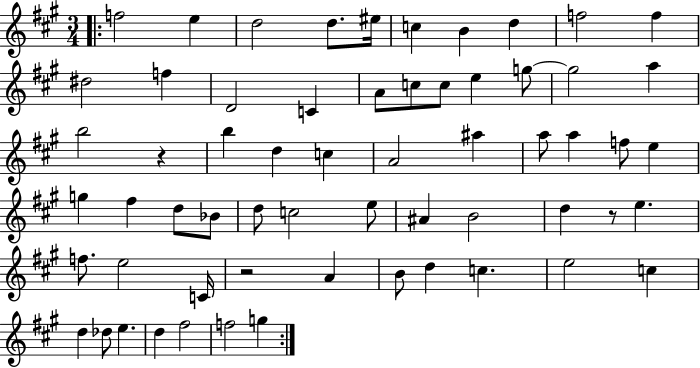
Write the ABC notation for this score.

X:1
T:
M:3/4
L:1/8
K:A
|: =f4 e2 | d4 d3/2 ^e/2 | =c2 B2 d2 | =f4 =f2 |
^d4 =f2 | D4 =C2 | A =c =c e2 =g- | =g4 a2 |
b4 z2 | b2 d2 =c2 | A4 ^a2 | a a2 =f e2 |
=g2 f2 d _B | d =c4 e | ^A2 B4 | d2 z e3 |
=f3/2 e4 =C/2 | z4 A2 | B d2 =c3 | e4 =c2 |
d2 _d e3 | d2 f4 | =f4 =g2 :|